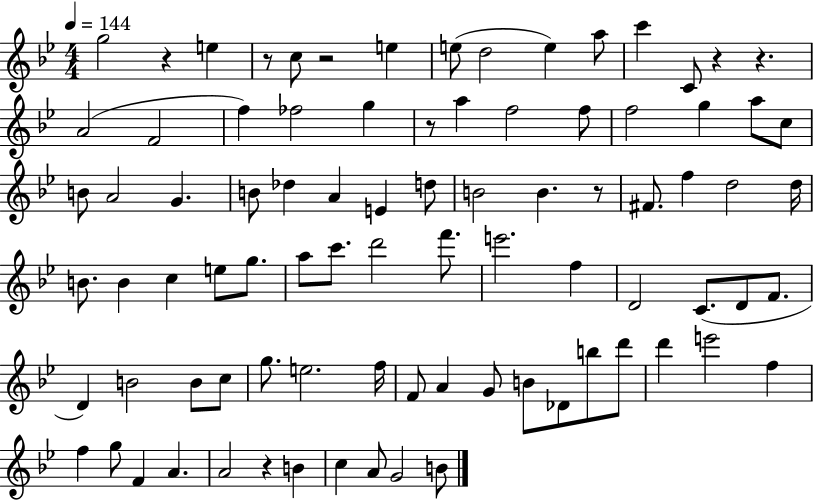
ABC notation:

X:1
T:
M:4/4
L:1/8
Q:1/4=144
K:Bb
g4 z2 =e2 | z c z4 =e2 | (=e d4 =e2) a | c'2 C z2 z3 |
(A4 F4 | f2) _f4 g2 | z a2 f4 f | f4 g2 a c |
=B A4 G3 | =B _d2 A2 =E2 =d | =B4 =B3 z | ^F3/2 =f2 d4 d/2 |
=B3/2 =B2 c2 =e g3/2 | a c'3/2 d'4 f'3/2 | =e'6 f2 | D4 (C3/2 D F3/2 |
D2) =B4 =B c | g3/2 =e6 f/2 | F A2 G =B _D =b =d' | d'2 =e'4 f2 |
f2 g F2 A3 | A4 z2 =B2 | c2 A G4 =B |]